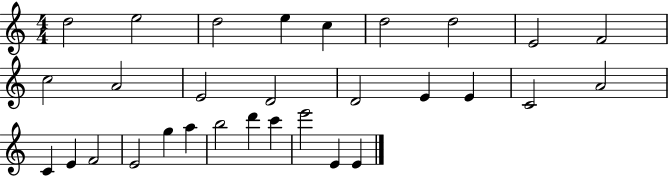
{
  \clef treble
  \numericTimeSignature
  \time 4/4
  \key c \major
  d''2 e''2 | d''2 e''4 c''4 | d''2 d''2 | e'2 f'2 | \break c''2 a'2 | e'2 d'2 | d'2 e'4 e'4 | c'2 a'2 | \break c'4 e'4 f'2 | e'2 g''4 a''4 | b''2 d'''4 c'''4 | e'''2 e'4 e'4 | \break \bar "|."
}